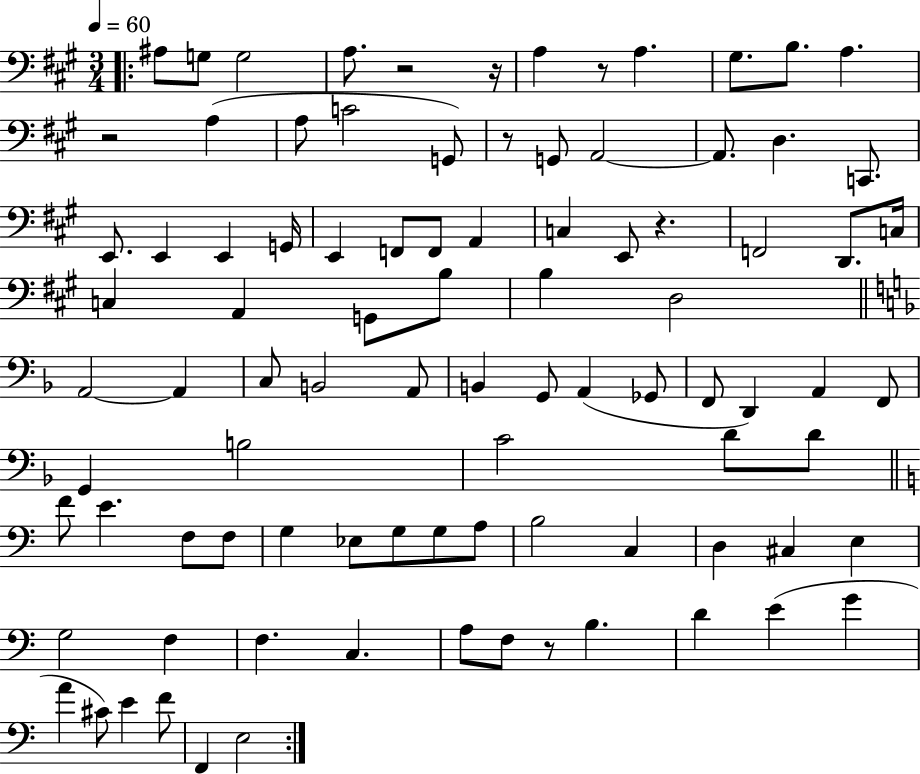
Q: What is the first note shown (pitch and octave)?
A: A#3